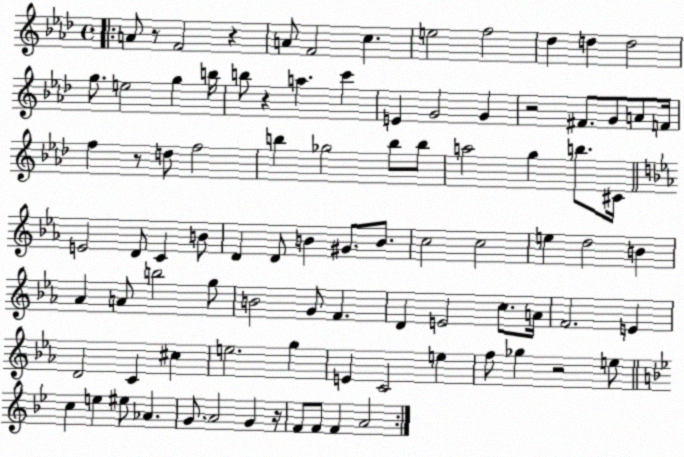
X:1
T:
M:C
L:1/8
K:Ab
|: =A z F4 z2 | =A F4 c3 | =e4 f4 | d2 =d2 =d4 |
g3/2 =e4 g2 =b/2 | =b z2 =a3 c'2 | =E2 G4 G2 | z4 ^F3/2 G =A =F/2 |
f2 z =d f4 | =b2 _g4 =b =b | =a4 g2 =b3/2 ^C/2 ||
K:Eb
=E4 D C2 =B | D2 D =B2 ^G3/2 =B3/2 | c4 c4 | =e2 d4 =B2 |
A2 =A =b4 g | =B4 G F3 | D2 =E4 c3/2 =A/2 | F6 =E2 |
D4 C2 ^c2 | =e6 g2 | =E2 C4 =e2 | f _g2 z4 =e ||
K:Bb
c2 =e2 ^e _A3 | G3/2 A4 G2 z/2 | F F F2 A4 :|